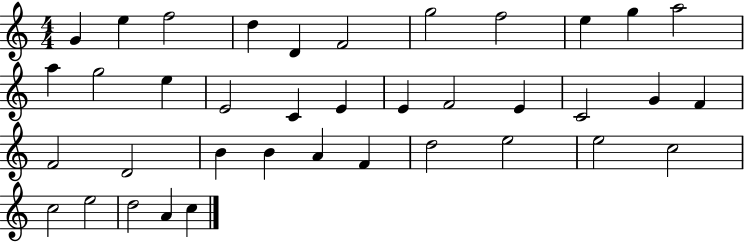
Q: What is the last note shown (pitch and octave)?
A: C5